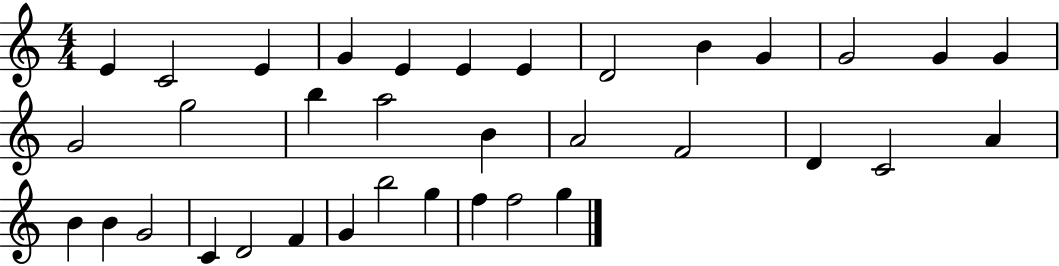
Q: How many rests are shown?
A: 0